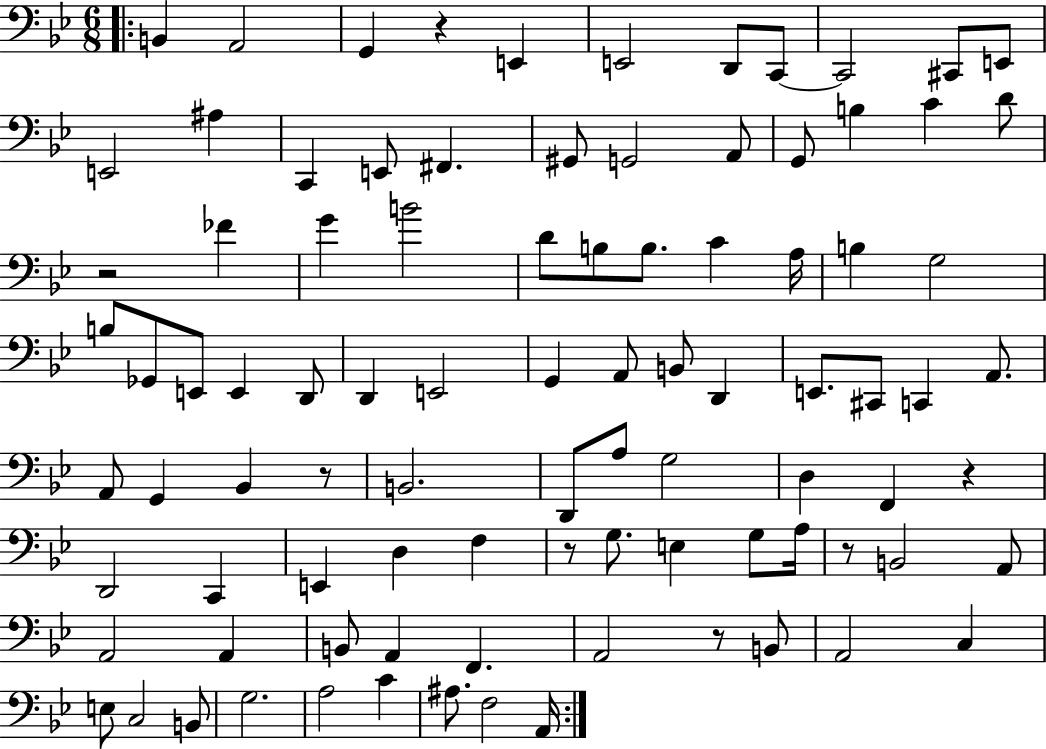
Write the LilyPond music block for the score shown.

{
  \clef bass
  \numericTimeSignature
  \time 6/8
  \key bes \major
  \repeat volta 2 { \bar ".|:" b,4 a,2 | g,4 r4 e,4 | e,2 d,8 c,8~ | c,2 cis,8 e,8 | \break e,2 ais4 | c,4 e,8 fis,4. | gis,8 g,2 a,8 | g,8 b4 c'4 d'8 | \break r2 fes'4 | g'4 b'2 | d'8 b8 b8. c'4 a16 | b4 g2 | \break b8 ges,8 e,8 e,4 d,8 | d,4 e,2 | g,4 a,8 b,8 d,4 | e,8. cis,8 c,4 a,8. | \break a,8 g,4 bes,4 r8 | b,2. | d,8 a8 g2 | d4 f,4 r4 | \break d,2 c,4 | e,4 d4 f4 | r8 g8. e4 g8 a16 | r8 b,2 a,8 | \break a,2 a,4 | b,8 a,4 f,4. | a,2 r8 b,8 | a,2 c4 | \break e8 c2 b,8 | g2. | a2 c'4 | ais8. f2 a,16 | \break }
}